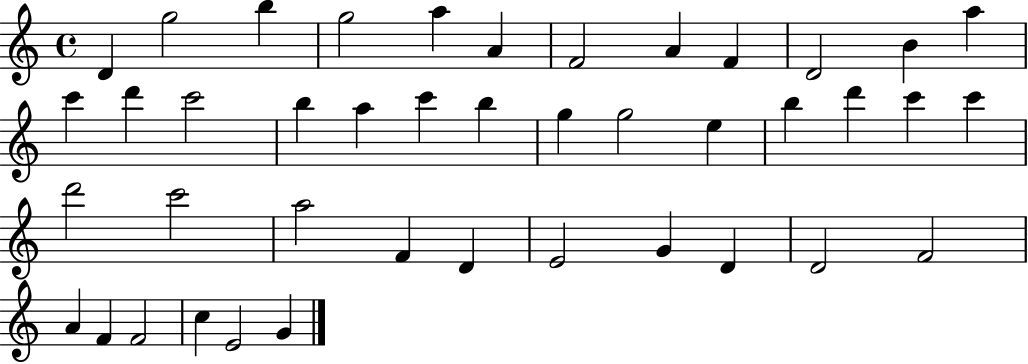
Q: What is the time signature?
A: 4/4